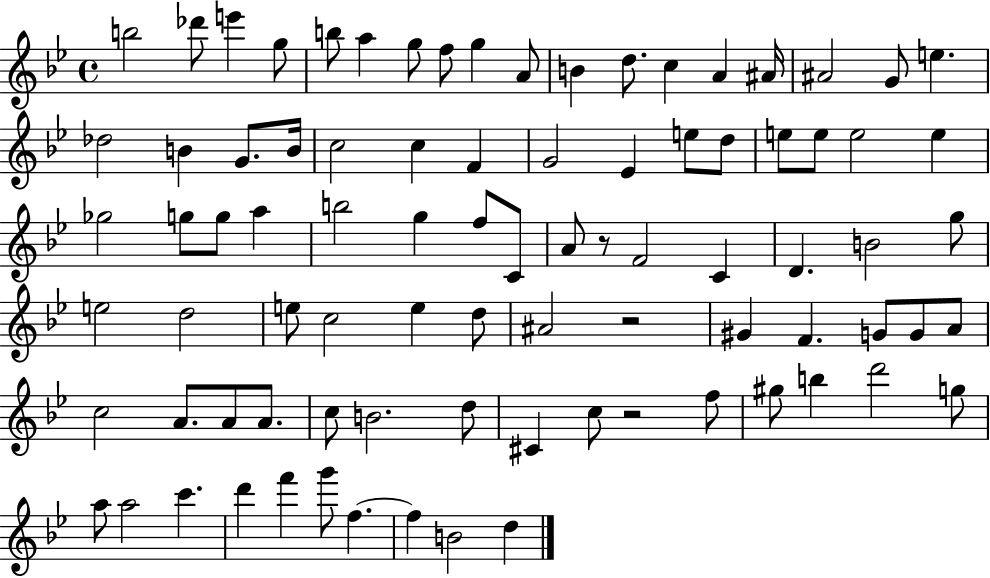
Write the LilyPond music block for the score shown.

{
  \clef treble
  \time 4/4
  \defaultTimeSignature
  \key bes \major
  b''2 des'''8 e'''4 g''8 | b''8 a''4 g''8 f''8 g''4 a'8 | b'4 d''8. c''4 a'4 ais'16 | ais'2 g'8 e''4. | \break des''2 b'4 g'8. b'16 | c''2 c''4 f'4 | g'2 ees'4 e''8 d''8 | e''8 e''8 e''2 e''4 | \break ges''2 g''8 g''8 a''4 | b''2 g''4 f''8 c'8 | a'8 r8 f'2 c'4 | d'4. b'2 g''8 | \break e''2 d''2 | e''8 c''2 e''4 d''8 | ais'2 r2 | gis'4 f'4. g'8 g'8 a'8 | \break c''2 a'8. a'8 a'8. | c''8 b'2. d''8 | cis'4 c''8 r2 f''8 | gis''8 b''4 d'''2 g''8 | \break a''8 a''2 c'''4. | d'''4 f'''4 g'''8 f''4.~ | f''4 b'2 d''4 | \bar "|."
}